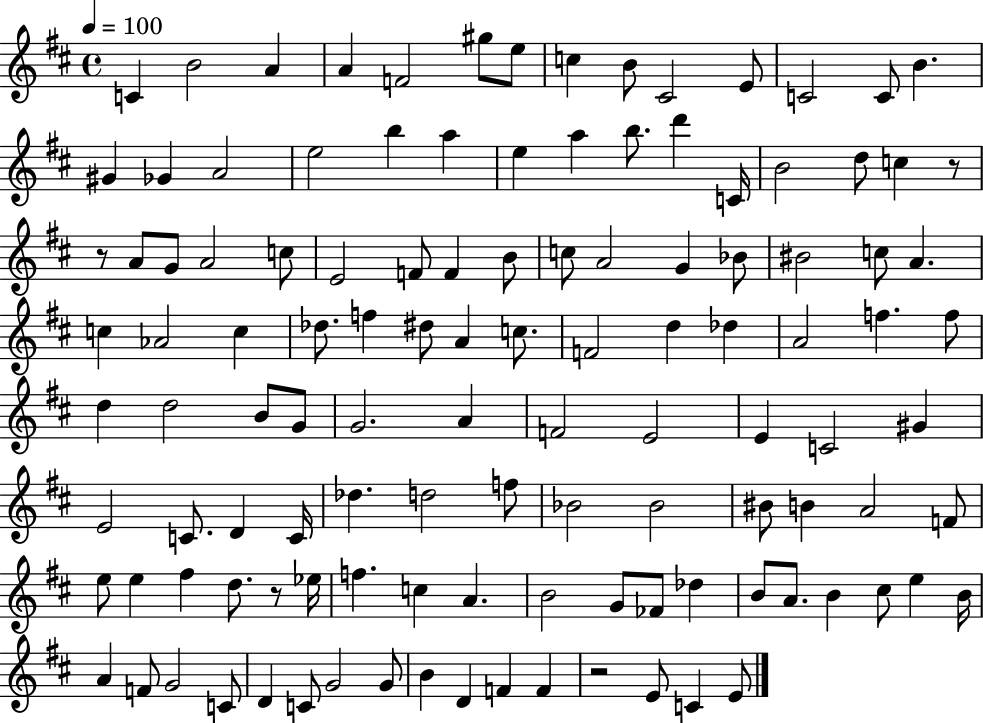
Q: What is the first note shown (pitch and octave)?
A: C4